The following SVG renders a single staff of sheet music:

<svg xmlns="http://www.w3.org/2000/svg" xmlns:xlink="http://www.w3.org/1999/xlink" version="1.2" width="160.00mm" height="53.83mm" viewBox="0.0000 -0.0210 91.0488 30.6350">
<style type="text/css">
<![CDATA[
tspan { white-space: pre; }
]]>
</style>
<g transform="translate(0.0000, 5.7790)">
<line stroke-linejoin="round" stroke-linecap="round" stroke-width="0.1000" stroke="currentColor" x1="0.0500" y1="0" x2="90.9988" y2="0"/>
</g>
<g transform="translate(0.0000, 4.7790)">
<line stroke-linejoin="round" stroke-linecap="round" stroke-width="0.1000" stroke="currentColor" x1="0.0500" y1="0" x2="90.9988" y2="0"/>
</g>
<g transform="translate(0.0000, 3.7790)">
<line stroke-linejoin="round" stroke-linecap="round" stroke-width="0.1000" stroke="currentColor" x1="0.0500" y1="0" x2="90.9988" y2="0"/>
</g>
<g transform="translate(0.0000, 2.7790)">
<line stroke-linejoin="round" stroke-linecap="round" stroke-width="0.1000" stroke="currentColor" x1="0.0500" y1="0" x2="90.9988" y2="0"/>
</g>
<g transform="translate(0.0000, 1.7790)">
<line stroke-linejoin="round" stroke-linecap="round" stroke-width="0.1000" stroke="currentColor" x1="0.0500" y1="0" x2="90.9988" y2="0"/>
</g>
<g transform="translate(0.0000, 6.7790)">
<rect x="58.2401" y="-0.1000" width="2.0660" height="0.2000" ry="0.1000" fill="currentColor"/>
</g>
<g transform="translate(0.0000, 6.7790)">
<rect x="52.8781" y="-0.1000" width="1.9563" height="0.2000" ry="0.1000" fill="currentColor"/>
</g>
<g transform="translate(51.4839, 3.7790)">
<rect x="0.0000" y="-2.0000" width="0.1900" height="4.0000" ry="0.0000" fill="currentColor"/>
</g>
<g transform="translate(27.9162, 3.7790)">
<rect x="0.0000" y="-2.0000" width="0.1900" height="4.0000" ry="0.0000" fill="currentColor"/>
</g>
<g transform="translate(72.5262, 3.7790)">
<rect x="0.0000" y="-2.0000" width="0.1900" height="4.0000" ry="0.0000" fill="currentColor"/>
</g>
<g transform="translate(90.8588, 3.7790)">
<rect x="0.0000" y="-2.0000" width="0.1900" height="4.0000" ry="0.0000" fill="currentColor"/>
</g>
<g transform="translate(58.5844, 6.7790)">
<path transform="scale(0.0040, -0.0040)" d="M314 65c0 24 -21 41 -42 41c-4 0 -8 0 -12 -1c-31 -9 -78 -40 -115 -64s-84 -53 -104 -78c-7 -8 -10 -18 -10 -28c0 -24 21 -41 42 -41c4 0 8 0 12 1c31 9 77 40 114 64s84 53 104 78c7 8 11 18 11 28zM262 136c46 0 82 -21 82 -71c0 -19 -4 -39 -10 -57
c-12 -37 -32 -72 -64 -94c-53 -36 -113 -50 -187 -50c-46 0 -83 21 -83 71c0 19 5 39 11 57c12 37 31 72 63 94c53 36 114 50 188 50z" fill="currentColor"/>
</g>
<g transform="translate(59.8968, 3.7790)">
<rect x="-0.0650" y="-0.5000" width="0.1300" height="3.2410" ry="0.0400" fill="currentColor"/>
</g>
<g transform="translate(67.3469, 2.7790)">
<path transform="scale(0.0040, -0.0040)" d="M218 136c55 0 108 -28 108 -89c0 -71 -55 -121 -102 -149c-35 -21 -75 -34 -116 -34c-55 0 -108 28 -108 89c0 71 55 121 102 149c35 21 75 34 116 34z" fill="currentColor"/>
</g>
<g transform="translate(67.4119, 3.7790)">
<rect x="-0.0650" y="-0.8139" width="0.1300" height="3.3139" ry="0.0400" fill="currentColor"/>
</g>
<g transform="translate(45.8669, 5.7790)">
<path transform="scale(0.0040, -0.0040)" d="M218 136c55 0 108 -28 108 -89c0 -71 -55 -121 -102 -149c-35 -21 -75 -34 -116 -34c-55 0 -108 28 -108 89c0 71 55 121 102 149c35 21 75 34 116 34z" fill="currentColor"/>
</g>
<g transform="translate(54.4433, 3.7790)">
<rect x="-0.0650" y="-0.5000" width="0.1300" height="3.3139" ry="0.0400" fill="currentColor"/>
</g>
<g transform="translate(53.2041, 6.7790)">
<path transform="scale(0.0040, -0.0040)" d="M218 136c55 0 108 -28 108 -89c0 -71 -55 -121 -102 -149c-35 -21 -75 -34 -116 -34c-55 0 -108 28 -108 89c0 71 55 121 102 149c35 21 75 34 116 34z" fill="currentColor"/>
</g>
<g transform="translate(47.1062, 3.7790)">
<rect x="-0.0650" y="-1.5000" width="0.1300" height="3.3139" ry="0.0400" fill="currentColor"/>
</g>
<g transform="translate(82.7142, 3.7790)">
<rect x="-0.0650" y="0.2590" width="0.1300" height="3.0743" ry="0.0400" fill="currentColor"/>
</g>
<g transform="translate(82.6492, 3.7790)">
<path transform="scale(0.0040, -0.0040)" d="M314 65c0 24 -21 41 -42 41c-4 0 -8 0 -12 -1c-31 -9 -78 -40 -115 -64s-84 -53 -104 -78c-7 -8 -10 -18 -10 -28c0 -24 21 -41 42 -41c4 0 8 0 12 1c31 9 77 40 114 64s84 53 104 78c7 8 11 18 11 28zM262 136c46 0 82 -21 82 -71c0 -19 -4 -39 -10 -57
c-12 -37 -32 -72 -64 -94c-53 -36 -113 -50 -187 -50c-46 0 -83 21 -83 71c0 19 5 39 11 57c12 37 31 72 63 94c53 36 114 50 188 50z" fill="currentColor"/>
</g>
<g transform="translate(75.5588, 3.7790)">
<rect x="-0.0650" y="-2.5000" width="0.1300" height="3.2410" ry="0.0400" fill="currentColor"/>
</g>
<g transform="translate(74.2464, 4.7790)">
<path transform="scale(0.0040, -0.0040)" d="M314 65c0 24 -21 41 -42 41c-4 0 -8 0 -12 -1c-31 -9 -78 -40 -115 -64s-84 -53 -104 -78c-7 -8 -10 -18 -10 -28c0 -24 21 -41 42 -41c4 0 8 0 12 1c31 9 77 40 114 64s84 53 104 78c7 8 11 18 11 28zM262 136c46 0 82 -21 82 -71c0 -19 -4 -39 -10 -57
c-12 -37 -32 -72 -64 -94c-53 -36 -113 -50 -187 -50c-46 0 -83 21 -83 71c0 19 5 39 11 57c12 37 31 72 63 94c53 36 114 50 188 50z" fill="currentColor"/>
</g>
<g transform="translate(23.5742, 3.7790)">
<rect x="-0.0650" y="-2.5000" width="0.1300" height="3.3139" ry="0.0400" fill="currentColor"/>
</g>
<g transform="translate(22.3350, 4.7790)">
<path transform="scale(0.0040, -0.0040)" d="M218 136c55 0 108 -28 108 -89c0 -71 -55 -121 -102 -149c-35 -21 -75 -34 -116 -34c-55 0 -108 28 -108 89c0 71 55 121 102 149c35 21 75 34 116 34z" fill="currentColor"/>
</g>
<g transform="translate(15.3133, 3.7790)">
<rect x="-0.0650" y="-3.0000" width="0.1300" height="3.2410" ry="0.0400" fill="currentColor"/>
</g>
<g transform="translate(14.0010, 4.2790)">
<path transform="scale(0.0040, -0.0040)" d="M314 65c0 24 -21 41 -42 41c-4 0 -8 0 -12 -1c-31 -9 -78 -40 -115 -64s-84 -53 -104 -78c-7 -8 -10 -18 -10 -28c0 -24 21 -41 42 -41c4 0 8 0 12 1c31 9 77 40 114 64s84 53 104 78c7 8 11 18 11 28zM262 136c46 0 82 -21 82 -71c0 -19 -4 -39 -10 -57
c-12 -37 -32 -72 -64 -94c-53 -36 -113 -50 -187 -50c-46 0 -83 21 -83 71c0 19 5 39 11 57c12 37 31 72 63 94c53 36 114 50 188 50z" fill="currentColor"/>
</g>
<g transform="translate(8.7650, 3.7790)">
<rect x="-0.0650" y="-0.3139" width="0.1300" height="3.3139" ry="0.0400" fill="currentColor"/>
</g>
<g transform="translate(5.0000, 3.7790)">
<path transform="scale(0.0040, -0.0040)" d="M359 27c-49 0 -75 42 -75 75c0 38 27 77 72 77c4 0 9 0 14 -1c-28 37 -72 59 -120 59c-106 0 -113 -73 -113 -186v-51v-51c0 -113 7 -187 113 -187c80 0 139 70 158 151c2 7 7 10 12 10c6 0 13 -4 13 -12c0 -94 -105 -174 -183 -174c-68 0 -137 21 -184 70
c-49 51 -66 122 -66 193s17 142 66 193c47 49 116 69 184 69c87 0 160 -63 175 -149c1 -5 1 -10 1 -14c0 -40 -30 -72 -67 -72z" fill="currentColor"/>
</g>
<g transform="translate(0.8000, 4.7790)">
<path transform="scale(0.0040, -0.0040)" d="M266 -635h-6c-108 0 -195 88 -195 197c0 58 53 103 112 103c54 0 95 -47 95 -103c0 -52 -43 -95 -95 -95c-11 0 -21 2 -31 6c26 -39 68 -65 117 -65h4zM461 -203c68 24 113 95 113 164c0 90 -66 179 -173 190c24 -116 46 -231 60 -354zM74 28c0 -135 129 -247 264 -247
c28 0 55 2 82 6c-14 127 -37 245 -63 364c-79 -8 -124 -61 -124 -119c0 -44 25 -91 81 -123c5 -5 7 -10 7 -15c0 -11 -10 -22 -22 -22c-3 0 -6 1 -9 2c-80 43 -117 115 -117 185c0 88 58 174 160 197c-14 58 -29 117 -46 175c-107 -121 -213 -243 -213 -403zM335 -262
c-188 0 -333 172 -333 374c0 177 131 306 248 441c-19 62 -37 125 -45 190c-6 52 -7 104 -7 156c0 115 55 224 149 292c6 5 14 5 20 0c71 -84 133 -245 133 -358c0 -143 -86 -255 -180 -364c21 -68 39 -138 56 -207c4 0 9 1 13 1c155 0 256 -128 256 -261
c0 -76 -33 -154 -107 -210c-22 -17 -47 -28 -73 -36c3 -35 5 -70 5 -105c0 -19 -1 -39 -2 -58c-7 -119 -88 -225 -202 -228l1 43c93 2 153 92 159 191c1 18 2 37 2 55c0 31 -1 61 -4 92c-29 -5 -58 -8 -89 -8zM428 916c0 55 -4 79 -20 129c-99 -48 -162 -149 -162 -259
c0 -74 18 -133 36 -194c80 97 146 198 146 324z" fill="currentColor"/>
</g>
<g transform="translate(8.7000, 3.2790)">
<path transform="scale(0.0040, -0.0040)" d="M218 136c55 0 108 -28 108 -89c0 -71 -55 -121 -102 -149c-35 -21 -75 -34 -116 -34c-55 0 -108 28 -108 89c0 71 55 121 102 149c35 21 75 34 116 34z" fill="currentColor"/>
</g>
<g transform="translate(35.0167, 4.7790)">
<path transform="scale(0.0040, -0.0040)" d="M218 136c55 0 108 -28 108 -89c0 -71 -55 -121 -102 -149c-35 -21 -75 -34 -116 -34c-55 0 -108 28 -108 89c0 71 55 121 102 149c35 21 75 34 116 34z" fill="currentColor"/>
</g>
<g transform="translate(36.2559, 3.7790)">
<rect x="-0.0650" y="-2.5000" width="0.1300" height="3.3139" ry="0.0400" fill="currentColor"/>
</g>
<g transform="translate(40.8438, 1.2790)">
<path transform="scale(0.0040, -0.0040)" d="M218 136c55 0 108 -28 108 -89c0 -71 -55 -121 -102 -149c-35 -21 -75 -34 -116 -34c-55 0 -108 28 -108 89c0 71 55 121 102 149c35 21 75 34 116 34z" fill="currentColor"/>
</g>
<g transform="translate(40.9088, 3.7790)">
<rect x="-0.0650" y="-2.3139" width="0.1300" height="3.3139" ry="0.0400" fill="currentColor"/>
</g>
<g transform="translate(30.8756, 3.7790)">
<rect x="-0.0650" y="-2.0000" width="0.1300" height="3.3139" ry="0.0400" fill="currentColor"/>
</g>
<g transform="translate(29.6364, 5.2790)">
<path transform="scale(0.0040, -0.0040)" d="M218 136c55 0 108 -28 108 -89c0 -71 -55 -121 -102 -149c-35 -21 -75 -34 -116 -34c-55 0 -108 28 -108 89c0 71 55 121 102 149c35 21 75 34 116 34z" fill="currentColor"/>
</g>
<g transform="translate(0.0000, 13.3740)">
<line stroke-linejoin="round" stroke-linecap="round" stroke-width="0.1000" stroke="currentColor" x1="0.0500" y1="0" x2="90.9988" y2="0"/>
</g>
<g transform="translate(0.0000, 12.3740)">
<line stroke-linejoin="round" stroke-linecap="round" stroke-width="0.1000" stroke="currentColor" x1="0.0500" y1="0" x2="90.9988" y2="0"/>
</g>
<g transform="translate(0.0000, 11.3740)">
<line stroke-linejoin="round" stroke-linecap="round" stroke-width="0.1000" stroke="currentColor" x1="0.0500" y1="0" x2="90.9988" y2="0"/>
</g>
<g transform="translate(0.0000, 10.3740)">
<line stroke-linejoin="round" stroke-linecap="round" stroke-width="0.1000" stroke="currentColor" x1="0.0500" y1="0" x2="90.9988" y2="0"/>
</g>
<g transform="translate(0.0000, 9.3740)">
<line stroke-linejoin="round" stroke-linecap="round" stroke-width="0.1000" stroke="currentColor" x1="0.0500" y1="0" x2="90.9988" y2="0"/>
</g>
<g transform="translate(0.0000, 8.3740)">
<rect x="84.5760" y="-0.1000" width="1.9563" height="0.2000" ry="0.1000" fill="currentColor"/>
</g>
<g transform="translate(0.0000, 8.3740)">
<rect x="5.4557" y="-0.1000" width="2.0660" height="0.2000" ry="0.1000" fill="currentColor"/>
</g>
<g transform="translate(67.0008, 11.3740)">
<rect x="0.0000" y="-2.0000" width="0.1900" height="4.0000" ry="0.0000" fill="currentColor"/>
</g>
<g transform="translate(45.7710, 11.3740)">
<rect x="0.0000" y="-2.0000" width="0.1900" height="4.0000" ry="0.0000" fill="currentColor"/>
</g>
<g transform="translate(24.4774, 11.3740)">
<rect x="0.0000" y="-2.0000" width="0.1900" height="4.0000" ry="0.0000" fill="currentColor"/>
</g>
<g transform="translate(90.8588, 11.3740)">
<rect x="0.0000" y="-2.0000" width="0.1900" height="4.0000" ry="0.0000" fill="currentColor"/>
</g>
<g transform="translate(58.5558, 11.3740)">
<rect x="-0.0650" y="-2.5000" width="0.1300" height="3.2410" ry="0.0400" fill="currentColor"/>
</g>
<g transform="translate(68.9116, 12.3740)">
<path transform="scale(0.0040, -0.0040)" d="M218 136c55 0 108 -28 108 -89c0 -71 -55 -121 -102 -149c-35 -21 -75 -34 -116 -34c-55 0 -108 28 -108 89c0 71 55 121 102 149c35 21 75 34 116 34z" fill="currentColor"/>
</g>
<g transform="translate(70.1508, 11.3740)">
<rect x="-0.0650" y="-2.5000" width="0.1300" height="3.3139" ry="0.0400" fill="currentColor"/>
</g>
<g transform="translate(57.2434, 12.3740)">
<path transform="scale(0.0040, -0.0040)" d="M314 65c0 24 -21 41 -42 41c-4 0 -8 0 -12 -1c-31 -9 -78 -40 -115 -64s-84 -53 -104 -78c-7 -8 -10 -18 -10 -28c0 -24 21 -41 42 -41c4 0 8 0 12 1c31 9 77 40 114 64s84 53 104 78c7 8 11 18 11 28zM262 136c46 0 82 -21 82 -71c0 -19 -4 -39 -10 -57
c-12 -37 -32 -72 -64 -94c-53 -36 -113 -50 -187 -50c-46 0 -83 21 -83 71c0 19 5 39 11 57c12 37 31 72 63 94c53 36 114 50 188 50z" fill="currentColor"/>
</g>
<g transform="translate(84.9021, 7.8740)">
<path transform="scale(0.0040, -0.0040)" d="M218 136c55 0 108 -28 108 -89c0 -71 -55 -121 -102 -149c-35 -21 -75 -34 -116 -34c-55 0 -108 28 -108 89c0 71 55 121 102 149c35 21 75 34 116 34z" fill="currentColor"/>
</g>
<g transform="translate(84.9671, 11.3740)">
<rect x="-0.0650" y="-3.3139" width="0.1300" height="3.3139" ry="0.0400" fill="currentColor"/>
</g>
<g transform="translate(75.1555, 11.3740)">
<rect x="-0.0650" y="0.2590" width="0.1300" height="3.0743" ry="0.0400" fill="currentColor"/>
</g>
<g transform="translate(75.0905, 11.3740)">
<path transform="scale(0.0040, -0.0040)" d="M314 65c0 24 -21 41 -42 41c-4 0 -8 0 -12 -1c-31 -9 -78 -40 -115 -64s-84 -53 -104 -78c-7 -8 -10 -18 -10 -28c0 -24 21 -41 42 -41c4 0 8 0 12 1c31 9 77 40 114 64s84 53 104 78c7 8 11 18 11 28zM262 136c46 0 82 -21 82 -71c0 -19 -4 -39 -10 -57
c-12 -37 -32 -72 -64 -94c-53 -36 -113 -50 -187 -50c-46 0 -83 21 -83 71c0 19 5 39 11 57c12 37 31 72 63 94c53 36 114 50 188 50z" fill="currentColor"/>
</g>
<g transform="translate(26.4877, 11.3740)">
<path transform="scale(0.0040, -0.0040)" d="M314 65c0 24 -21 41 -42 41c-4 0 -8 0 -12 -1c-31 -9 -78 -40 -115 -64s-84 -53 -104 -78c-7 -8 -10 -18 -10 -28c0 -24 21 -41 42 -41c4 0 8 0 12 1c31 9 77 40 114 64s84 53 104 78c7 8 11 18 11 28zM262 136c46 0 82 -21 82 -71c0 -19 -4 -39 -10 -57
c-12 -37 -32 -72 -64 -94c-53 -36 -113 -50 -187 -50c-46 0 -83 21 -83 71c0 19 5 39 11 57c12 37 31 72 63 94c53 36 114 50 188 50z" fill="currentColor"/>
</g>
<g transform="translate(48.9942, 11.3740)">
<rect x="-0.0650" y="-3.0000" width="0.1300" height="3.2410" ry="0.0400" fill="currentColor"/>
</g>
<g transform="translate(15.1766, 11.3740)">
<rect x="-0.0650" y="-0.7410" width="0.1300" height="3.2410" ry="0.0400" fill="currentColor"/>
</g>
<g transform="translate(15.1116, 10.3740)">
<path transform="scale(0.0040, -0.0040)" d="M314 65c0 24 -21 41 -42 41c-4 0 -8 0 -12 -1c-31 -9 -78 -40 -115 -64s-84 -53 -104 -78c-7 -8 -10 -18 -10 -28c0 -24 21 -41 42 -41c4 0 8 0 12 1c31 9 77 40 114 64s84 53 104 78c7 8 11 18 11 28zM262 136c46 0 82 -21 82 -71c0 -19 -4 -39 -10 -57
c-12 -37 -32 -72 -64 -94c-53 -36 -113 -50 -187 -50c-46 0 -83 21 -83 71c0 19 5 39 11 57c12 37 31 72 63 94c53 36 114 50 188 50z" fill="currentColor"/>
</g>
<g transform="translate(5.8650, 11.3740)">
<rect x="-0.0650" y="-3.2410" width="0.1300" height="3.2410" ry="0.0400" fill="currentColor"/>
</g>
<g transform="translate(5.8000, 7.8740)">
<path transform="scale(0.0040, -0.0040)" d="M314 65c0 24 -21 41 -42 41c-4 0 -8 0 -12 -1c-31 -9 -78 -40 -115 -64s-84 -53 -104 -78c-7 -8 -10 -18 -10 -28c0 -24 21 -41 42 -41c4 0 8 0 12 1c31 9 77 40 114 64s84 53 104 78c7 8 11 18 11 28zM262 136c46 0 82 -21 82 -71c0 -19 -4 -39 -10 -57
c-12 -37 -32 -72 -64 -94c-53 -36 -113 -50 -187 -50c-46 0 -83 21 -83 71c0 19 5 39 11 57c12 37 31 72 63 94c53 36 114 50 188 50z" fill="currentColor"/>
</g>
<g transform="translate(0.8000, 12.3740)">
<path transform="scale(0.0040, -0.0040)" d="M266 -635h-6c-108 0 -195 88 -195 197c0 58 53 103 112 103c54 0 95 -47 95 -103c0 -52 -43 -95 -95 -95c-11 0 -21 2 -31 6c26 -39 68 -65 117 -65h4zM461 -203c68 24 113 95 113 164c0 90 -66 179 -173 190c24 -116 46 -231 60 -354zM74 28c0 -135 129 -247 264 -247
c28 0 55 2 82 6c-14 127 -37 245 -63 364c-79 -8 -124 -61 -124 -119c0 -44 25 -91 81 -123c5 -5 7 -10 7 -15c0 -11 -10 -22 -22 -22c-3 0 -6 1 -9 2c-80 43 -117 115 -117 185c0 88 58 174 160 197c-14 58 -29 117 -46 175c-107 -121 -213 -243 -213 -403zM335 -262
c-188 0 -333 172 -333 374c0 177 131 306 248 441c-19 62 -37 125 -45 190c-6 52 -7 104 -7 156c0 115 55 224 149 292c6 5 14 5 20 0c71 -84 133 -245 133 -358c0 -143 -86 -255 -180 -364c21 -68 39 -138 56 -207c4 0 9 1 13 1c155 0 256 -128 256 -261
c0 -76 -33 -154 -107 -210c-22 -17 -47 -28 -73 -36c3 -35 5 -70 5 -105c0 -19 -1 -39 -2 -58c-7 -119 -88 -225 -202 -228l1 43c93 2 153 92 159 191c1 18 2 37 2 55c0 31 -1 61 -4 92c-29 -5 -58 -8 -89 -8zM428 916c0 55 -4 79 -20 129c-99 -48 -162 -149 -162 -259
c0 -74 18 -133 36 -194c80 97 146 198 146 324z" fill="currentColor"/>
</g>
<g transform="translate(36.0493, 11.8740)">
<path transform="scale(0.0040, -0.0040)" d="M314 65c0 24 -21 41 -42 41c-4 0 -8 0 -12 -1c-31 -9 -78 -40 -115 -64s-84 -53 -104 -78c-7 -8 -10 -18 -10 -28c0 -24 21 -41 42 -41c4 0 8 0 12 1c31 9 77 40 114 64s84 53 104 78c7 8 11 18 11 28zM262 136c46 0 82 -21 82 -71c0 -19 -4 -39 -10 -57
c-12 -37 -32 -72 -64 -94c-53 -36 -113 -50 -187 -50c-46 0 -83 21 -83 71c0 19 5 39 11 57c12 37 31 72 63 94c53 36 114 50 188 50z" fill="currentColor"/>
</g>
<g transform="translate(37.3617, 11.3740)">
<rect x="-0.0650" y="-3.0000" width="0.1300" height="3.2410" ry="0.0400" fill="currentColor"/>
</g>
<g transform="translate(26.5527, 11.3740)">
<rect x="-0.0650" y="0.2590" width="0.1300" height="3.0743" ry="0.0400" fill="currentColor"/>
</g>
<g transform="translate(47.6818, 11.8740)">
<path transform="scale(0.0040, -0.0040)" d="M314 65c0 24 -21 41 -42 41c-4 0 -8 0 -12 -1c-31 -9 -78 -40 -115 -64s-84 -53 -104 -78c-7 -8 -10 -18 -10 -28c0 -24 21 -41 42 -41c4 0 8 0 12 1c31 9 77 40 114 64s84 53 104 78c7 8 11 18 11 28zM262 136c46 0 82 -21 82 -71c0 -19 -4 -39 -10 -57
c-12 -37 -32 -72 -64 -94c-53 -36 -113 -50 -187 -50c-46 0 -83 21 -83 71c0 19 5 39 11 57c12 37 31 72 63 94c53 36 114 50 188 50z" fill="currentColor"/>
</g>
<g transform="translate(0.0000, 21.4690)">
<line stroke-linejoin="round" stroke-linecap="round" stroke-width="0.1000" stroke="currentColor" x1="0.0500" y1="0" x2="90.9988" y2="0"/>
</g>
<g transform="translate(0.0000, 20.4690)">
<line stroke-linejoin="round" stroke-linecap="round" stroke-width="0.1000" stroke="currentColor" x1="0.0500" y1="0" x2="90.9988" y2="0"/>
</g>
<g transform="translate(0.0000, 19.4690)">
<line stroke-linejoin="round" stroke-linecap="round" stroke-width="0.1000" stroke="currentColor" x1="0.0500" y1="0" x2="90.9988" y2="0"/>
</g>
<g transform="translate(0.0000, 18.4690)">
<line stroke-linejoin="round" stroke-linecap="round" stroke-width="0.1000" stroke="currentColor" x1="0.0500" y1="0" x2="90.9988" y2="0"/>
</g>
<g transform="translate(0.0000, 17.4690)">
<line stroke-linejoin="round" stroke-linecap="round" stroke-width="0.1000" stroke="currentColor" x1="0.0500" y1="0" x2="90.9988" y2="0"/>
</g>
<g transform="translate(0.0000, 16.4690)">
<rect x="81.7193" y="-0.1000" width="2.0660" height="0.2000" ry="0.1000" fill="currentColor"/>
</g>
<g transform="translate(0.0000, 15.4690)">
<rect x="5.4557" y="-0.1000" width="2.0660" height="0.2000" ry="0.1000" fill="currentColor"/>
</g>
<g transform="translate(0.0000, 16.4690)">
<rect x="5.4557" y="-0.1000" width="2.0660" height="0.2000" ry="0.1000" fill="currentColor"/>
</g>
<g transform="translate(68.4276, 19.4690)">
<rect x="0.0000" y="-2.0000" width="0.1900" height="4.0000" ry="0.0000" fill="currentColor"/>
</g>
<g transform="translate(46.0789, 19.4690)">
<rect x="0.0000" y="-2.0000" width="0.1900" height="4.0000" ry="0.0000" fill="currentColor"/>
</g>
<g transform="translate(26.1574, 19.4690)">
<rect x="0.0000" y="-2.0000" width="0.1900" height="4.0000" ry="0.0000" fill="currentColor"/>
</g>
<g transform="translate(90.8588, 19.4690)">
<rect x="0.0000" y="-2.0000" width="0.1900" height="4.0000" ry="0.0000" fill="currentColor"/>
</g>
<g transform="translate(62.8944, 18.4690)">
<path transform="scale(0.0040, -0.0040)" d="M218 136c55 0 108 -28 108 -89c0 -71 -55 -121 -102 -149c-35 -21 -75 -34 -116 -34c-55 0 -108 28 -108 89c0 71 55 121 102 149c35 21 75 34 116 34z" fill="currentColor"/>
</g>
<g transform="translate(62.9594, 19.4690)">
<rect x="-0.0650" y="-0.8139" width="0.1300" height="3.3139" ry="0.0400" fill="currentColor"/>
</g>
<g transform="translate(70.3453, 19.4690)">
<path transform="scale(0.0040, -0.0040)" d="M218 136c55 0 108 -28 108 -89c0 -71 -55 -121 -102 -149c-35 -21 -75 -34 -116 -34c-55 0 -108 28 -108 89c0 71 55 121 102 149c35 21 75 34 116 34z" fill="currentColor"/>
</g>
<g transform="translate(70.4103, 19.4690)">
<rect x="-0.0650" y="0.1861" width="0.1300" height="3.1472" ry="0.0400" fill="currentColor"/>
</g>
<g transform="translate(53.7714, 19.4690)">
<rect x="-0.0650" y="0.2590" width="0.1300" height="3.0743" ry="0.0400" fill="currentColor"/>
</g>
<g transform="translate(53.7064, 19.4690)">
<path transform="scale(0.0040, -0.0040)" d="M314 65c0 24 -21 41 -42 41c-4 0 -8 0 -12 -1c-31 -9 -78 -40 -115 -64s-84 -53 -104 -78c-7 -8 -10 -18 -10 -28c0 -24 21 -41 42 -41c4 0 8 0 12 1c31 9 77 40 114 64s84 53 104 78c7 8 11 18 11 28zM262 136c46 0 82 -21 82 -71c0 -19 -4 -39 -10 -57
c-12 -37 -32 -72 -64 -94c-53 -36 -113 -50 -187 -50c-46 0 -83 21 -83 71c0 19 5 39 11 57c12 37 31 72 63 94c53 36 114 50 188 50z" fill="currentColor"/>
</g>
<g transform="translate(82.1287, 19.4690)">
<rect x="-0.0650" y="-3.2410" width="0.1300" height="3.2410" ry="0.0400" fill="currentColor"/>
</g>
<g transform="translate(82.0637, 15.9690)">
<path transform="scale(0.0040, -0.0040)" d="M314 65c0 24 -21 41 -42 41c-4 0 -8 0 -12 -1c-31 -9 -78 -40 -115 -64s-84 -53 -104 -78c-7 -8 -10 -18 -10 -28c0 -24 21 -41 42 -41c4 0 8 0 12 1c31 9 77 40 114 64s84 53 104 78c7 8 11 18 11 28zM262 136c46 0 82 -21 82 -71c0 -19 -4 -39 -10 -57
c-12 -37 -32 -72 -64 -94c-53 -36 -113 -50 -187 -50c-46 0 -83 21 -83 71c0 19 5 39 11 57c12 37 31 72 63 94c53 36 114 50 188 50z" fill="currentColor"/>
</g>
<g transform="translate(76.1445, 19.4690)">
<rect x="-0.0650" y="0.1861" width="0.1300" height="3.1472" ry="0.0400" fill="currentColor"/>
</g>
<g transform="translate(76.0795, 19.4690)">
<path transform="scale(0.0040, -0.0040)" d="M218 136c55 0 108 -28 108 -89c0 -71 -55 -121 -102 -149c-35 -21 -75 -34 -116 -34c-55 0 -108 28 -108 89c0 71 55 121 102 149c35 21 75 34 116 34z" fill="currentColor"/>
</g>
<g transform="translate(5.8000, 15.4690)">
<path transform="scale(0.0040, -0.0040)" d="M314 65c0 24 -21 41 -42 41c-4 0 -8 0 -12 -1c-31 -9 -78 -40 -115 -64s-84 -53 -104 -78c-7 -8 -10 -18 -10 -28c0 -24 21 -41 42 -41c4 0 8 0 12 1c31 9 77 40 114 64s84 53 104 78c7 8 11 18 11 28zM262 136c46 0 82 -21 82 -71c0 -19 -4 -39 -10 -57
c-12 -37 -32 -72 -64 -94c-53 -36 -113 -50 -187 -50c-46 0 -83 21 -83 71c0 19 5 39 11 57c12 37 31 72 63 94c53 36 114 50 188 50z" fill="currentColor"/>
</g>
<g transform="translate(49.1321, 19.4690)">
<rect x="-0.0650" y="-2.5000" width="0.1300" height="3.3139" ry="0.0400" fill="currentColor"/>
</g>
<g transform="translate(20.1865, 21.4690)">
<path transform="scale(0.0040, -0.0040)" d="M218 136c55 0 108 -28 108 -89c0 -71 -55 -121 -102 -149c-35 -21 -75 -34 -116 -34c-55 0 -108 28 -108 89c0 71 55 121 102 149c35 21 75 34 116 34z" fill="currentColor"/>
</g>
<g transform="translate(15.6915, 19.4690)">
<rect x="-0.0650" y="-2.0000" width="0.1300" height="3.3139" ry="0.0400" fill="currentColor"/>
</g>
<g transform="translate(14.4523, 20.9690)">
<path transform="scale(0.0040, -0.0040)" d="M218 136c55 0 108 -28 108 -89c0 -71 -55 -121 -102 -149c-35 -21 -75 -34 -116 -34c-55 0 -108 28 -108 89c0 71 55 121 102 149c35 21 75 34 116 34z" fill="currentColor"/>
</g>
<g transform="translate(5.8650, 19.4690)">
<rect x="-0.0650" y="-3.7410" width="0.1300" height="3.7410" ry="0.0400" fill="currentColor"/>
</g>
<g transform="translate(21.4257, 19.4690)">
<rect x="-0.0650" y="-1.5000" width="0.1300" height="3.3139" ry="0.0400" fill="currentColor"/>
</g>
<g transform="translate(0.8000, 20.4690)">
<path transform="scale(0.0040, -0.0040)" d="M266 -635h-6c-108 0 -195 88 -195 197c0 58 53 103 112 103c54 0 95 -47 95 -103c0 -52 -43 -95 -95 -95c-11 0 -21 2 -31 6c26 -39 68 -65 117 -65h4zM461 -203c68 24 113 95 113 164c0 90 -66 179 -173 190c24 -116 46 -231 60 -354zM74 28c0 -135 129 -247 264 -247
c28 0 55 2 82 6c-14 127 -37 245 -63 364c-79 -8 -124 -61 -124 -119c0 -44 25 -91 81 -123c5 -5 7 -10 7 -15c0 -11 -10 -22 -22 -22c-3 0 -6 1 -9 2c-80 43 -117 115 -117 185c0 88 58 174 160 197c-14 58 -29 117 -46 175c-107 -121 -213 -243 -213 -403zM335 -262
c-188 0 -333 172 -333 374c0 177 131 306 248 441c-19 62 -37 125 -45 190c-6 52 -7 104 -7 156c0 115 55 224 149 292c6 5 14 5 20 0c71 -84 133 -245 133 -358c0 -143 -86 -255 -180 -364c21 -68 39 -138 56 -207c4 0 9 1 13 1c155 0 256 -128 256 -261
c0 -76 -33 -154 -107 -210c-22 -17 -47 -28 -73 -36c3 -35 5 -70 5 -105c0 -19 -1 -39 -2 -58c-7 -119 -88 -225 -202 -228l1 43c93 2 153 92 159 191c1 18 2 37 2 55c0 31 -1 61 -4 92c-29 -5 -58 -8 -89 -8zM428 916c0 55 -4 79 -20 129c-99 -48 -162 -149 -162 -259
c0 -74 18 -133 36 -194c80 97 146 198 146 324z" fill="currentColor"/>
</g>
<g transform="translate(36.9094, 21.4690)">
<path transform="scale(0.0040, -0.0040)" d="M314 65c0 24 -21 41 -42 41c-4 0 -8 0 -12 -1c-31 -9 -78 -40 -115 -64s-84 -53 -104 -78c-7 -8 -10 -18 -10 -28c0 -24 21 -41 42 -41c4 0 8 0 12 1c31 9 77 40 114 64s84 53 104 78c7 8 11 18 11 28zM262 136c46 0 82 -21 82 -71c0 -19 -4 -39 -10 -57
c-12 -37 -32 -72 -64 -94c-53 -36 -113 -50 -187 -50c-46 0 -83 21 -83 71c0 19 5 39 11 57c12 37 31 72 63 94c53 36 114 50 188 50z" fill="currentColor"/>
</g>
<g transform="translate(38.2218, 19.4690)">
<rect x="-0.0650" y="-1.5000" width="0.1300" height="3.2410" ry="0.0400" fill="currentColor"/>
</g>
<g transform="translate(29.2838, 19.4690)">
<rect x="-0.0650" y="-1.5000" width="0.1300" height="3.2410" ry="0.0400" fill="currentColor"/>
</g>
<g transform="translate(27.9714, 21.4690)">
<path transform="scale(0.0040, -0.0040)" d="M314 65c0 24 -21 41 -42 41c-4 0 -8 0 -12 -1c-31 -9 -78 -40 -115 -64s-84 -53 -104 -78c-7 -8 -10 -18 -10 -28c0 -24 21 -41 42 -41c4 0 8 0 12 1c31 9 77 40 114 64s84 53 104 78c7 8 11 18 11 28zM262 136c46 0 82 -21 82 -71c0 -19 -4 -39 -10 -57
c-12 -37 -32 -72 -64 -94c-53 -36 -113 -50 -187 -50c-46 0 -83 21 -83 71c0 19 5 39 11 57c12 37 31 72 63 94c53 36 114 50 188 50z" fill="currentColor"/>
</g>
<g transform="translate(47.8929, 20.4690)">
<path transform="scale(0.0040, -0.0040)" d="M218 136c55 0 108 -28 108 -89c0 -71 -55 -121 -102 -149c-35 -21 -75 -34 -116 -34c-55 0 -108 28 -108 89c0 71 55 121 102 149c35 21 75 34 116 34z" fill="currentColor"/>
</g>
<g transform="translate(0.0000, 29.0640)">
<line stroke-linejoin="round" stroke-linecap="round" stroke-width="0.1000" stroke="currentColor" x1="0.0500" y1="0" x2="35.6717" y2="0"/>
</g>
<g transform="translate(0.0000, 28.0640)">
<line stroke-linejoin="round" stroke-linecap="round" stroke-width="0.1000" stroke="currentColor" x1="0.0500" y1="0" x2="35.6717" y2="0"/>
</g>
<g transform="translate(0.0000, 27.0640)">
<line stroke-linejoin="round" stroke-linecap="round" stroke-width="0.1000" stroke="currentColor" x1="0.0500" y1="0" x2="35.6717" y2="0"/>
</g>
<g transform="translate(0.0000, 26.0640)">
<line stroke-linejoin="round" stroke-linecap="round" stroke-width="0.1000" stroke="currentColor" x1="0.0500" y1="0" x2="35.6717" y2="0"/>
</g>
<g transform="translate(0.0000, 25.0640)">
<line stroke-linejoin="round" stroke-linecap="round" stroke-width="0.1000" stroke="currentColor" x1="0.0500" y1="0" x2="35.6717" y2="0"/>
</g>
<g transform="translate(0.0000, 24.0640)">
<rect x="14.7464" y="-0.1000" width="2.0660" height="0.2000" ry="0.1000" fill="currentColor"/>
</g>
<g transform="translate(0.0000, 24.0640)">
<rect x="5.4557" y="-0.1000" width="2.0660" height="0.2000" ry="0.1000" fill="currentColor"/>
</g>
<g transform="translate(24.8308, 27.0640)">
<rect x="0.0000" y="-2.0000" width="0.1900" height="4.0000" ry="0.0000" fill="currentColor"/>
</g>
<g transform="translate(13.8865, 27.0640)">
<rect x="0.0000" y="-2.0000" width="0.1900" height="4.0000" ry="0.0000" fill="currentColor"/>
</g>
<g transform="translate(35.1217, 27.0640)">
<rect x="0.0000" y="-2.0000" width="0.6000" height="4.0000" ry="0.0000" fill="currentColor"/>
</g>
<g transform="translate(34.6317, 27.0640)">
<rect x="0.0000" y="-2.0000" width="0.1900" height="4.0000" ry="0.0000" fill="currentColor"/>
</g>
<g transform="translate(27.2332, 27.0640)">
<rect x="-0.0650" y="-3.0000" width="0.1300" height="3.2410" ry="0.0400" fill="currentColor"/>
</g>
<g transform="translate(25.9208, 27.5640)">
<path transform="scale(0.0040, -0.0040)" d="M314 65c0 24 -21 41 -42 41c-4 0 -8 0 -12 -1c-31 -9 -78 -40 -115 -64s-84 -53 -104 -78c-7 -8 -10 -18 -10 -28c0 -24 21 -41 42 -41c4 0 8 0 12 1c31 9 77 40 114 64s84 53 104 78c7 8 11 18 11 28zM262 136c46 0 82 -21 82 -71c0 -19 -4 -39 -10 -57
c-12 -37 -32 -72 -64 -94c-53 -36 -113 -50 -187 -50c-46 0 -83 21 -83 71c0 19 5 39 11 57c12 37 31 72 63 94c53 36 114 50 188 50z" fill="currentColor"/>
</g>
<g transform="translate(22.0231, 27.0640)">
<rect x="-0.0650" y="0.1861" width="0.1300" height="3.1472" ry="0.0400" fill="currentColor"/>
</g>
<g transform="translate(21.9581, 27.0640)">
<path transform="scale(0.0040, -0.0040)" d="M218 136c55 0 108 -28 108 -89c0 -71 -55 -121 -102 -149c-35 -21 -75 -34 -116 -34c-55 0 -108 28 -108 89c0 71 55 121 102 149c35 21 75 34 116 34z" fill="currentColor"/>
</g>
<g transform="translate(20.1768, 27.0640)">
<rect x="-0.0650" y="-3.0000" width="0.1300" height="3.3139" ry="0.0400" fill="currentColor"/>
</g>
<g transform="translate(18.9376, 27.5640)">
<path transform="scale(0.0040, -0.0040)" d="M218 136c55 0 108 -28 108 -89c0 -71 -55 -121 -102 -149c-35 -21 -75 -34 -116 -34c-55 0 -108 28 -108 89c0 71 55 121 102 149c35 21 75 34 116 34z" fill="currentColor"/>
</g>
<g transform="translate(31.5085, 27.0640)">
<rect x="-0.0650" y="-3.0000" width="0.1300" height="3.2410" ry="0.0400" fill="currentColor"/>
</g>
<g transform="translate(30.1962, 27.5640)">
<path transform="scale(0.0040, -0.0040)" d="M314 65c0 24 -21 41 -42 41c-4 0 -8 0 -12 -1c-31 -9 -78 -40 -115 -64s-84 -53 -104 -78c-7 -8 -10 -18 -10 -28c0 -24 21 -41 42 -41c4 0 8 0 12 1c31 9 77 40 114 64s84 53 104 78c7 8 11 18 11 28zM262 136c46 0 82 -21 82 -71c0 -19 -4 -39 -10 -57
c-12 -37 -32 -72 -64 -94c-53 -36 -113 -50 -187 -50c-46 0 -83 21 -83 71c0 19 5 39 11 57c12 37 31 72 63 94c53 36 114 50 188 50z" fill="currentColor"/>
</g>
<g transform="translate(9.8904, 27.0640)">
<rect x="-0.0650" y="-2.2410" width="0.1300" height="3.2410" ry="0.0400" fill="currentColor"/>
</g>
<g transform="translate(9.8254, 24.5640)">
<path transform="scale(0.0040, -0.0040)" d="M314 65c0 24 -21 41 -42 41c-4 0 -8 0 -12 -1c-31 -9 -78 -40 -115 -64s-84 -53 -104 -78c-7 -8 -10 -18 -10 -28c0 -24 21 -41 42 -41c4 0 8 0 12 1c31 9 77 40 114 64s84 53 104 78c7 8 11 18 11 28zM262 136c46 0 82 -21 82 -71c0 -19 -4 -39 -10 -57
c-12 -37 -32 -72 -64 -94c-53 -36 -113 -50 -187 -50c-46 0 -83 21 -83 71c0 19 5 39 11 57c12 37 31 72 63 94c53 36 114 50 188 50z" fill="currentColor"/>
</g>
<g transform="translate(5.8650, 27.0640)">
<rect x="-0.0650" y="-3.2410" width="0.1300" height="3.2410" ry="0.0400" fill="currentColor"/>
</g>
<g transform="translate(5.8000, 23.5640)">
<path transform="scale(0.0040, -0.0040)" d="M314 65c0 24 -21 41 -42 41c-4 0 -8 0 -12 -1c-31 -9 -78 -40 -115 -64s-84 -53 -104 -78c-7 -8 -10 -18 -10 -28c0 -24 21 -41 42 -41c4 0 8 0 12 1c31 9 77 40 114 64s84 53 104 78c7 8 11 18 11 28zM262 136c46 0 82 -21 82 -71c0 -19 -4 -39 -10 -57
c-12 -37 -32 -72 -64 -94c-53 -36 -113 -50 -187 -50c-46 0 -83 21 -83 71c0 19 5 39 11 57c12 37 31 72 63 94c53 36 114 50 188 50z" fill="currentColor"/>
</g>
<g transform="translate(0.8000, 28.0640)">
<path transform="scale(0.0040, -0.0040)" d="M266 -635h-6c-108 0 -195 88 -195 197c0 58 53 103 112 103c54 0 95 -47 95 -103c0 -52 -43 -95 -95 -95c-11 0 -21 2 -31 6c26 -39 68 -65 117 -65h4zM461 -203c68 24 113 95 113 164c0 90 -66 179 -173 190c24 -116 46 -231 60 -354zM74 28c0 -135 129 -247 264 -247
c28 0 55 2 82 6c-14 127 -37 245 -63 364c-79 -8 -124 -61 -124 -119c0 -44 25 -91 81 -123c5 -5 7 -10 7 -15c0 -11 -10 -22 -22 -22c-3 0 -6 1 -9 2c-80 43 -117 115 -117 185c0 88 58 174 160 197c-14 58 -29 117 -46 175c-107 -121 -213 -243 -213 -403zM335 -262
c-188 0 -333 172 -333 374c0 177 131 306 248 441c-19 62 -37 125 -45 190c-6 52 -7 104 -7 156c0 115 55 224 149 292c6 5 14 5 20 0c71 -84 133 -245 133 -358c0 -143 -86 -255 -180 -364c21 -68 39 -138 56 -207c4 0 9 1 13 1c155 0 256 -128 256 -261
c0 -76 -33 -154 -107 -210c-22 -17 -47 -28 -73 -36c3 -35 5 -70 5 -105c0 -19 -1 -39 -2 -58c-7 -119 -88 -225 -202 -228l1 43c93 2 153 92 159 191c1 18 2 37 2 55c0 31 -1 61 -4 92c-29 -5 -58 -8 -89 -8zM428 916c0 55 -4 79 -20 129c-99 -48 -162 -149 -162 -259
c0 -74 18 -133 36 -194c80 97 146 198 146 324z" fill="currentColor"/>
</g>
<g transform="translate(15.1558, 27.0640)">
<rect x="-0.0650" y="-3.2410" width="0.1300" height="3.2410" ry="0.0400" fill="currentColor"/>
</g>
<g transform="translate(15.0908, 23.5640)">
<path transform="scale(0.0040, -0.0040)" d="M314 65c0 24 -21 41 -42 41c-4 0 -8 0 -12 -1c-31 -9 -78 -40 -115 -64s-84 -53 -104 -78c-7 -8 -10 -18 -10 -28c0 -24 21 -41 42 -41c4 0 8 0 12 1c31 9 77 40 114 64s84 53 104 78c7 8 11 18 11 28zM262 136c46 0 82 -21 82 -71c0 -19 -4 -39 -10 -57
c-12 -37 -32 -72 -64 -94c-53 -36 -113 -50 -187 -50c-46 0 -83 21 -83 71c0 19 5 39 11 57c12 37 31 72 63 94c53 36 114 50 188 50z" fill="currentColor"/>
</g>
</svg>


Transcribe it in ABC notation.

X:1
T:
M:C
L:1/8
K:C
c2 A4 G2 | F2 G2 g2 E2 | C2 C4 d2 | G4 B4 |
b4 d4 | B4 A4 | A4 G4 | G2 B4 b2 |
c'4 F2 E2 | E4 E4 | G2 B4 d2 | B2 B2 b4 |
b4 g4 | b4 A2 B2 | A4 A4 |]